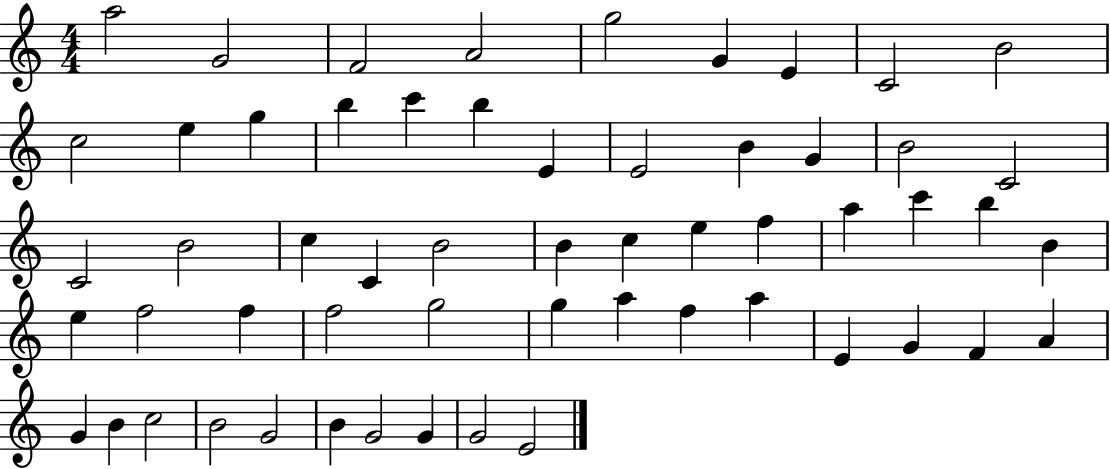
A5/h G4/h F4/h A4/h G5/h G4/q E4/q C4/h B4/h C5/h E5/q G5/q B5/q C6/q B5/q E4/q E4/h B4/q G4/q B4/h C4/h C4/h B4/h C5/q C4/q B4/h B4/q C5/q E5/q F5/q A5/q C6/q B5/q B4/q E5/q F5/h F5/q F5/h G5/h G5/q A5/q F5/q A5/q E4/q G4/q F4/q A4/q G4/q B4/q C5/h B4/h G4/h B4/q G4/h G4/q G4/h E4/h